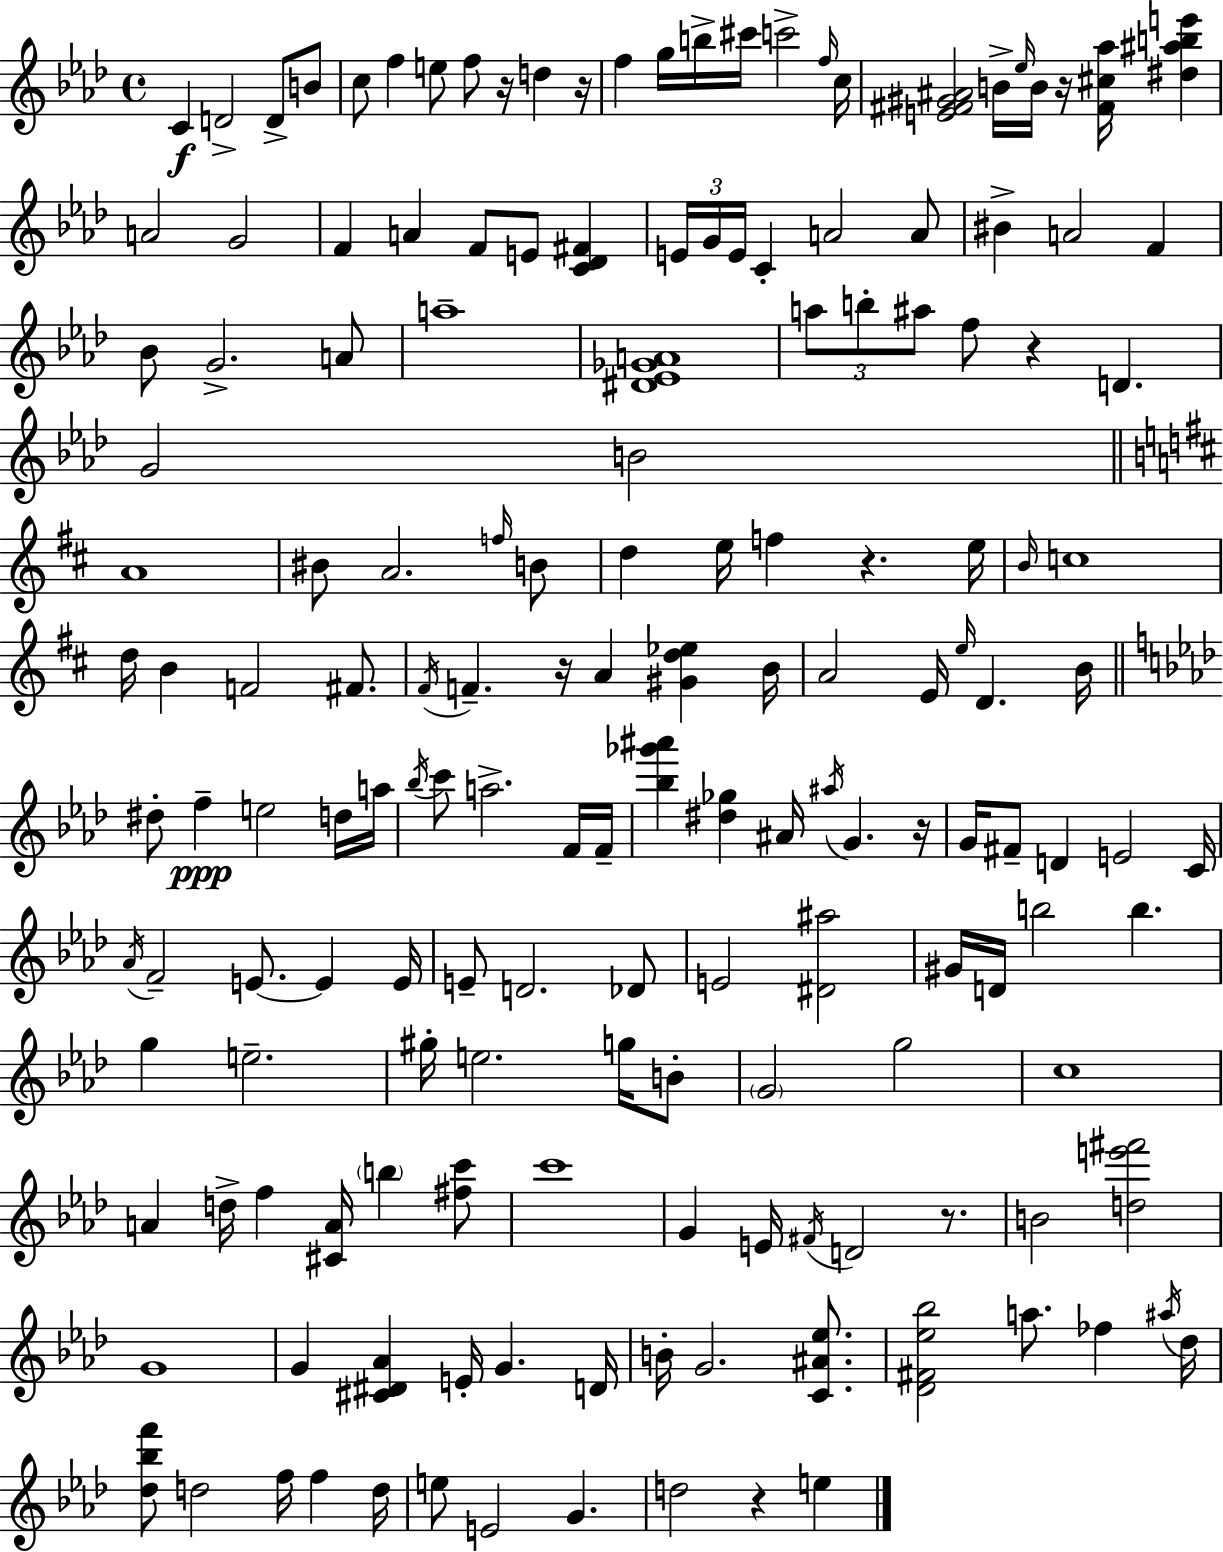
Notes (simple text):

C4/q D4/h D4/e B4/e C5/e F5/q E5/e F5/e R/s D5/q R/s F5/q G5/s B5/s C#6/s C6/h {F5/s} C5/s [E4,F#4,G#4,A#4]/h B4/s {Eb5/s} B4/s R/s [F#4,C#5,Ab5]/s [D#5,A#5,B5,E6]/q A4/h G4/h F4/q A4/q F4/e E4/e [C4,Db4,F#4]/q 3(E4/s G4/s E4/s) C4/q A4/h A4/e B#4/q A4/h F4/q Bb4/e G4/h. A4/e A5/w [D#4,Eb4,Gb4,A4]/w 3(A5/e B5/e A#5/e) F5/e R/q D4/q. G4/h B4/h A4/w B#4/e A4/h. {F5/s} B4/e D5/q E5/s F5/q R/q. E5/s {B4/s} C5/w D5/s B4/q F4/h F#4/e. {F#4/s} F4/q. R/s A4/q [G#4,D5,Eb5]/q B4/s A4/h E4/s {E5/s} D4/q. B4/s D#5/e F5/q E5/h D5/s A5/s {Bb5/s} C6/e A5/h. F4/s F4/s [Bb5,Gb6,A#6]/q [D#5,Gb5]/q A#4/s {A#5/s} G4/q. R/s G4/s F#4/e D4/q E4/h C4/s {Ab4/s} F4/h E4/e. E4/q E4/s E4/e D4/h. Db4/e E4/h [D#4,A#5]/h G#4/s D4/s B5/h B5/q. G5/q E5/h. G#5/s E5/h. G5/s B4/e G4/h G5/h C5/w A4/q D5/s F5/q [C#4,A4]/s B5/q [F#5,C6]/e C6/w G4/q E4/s {F#4/s} D4/h R/e. B4/h [D5,E6,F#6]/h G4/w G4/q [C#4,D#4,Ab4]/q E4/s G4/q. D4/s B4/s G4/h. [C4,A#4,Eb5]/e. [Db4,F#4,Eb5,Bb5]/h A5/e. Fb5/q {A#5/s} Db5/s [Db5,Bb5,F6]/e D5/h F5/s F5/q D5/s E5/e E4/h G4/q. D5/h R/q E5/q